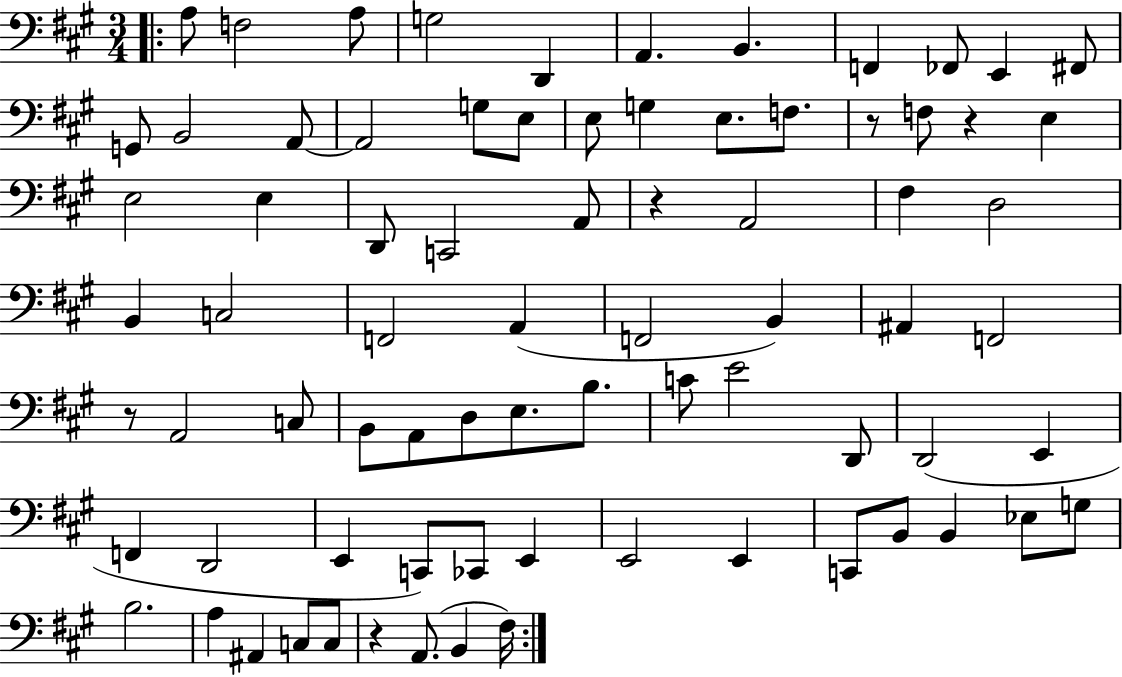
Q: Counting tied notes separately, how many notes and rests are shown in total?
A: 77